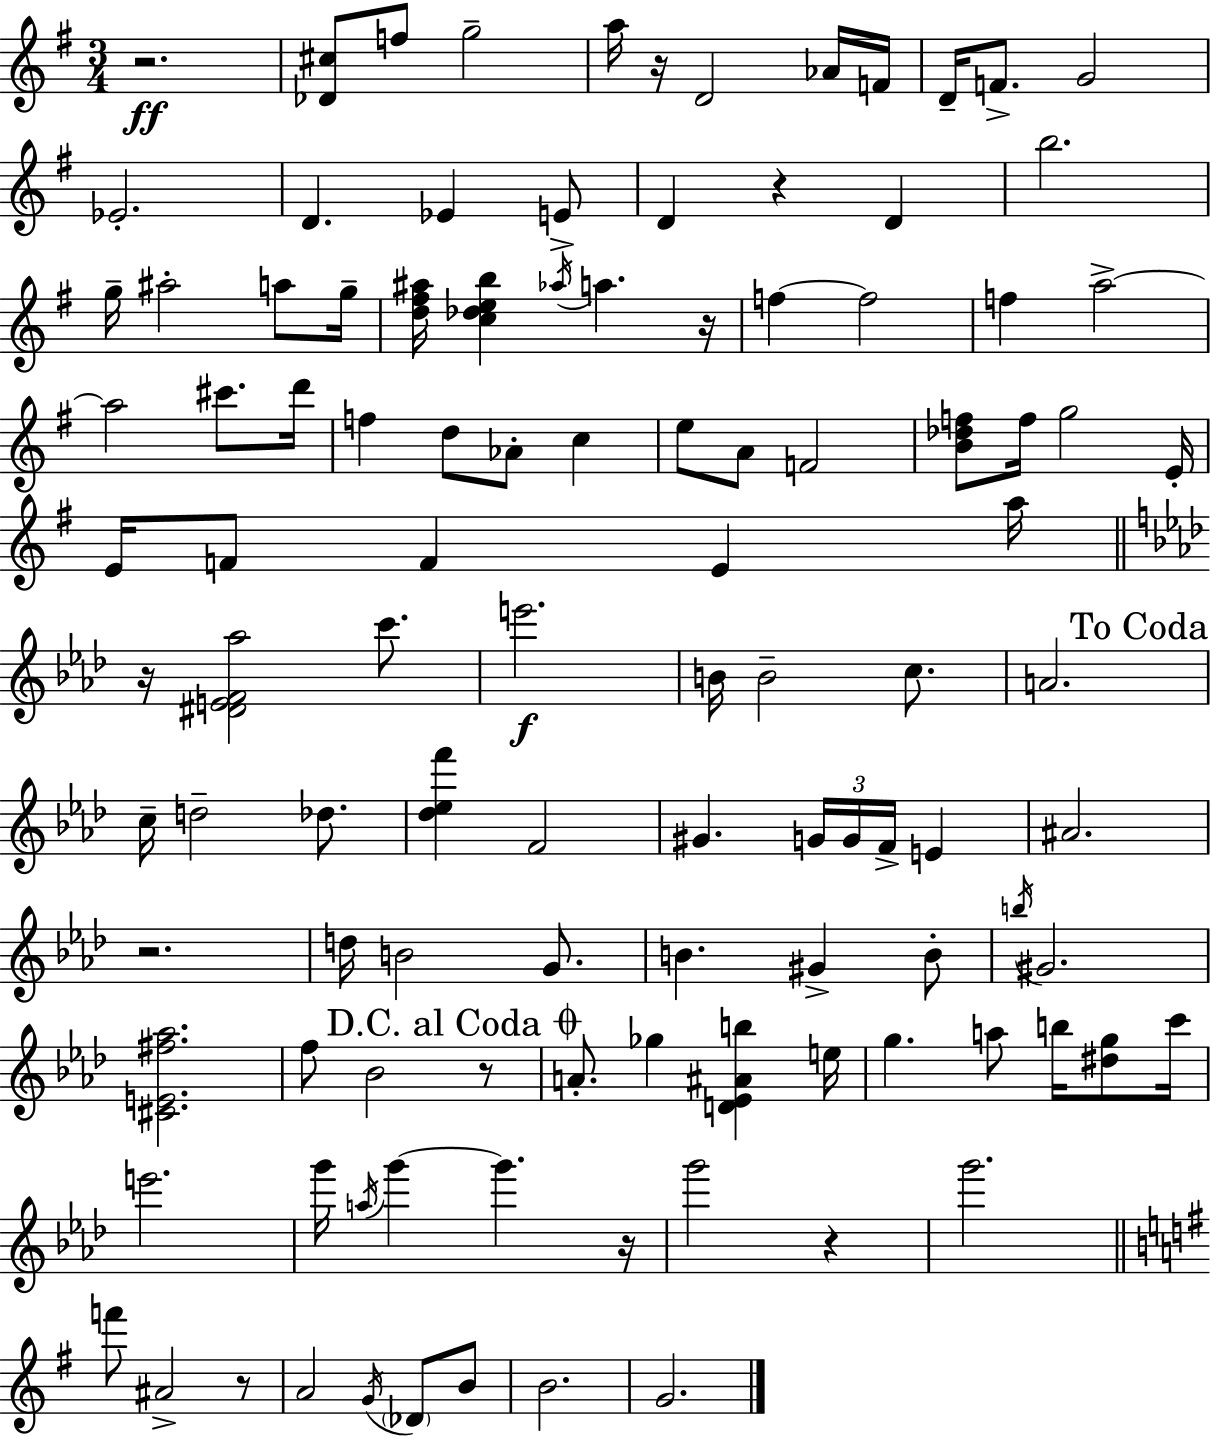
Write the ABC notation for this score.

X:1
T:
M:3/4
L:1/8
K:Em
!ff!z6 | [_D^c] =f !tenuto!g4 | a/2 z/2 D4 _A/2 =F/2 | !tenuto!D/2 !accent!=F3/2 G4 |
._E6 | D3 _E2 !accent!=E | D2 z2 D2 | b6 |
!tenuto!g/2 .^a4 =a !tenuto!g/2 | [df^a]/2 [c_deb]2 {/_a/2} =a3 z/2 | =f2- =f4 | =f2 !accent!a4- |
a4 ^c'3/2 d'/2 | =f2 d ._A c2 | e A =F4 | [B_d=f] =f/2 g4 .E/2 |
E/2 =F =F2 E2 a/2 ||
K:Ab
z/2 [^D=EFa]4 c'3/2 | !f!=e'6 | =B/2 !tenuto!=B4 c3/2 | =A6 "^To Coda"|
!tenuto!c/2 !tenuto!=d4 _d3/2 | [def']2 F4 | ^G3 (3=G/2 =G/2 !accent!F/2 =E2 | ^A6 |
z6 | =d/2 =B4 G3/2 | =B3 !accent!^G2 .=B | {/=b/2} ^G6 |
[^C=E^fa]6 | f B4 z "^D.C. al Coda"| !coda!.=A3/2 _g2 [=DE^A=b]2 =e/2 | g3 =a =b/2 [^dg] c'/2 |
=e'6 | g'/2 {/=a/2} g'2- g'3 z/2 | g'4 z2 | g'6 ||
K:Em
=f' !accent!^A4 z | A4 {/G/2} _D B | B6 | G6 |]